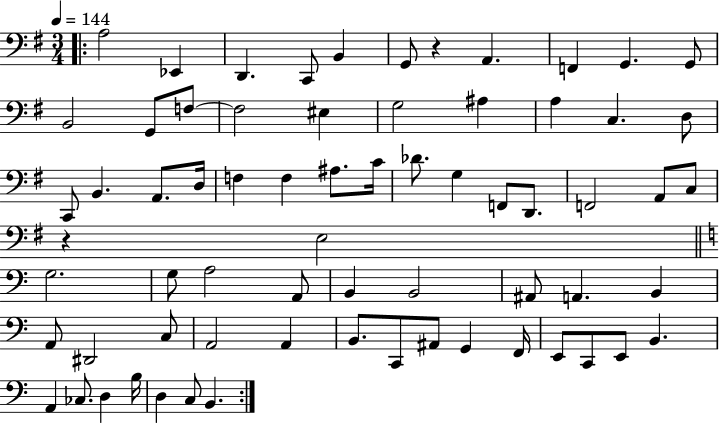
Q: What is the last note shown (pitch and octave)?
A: B2